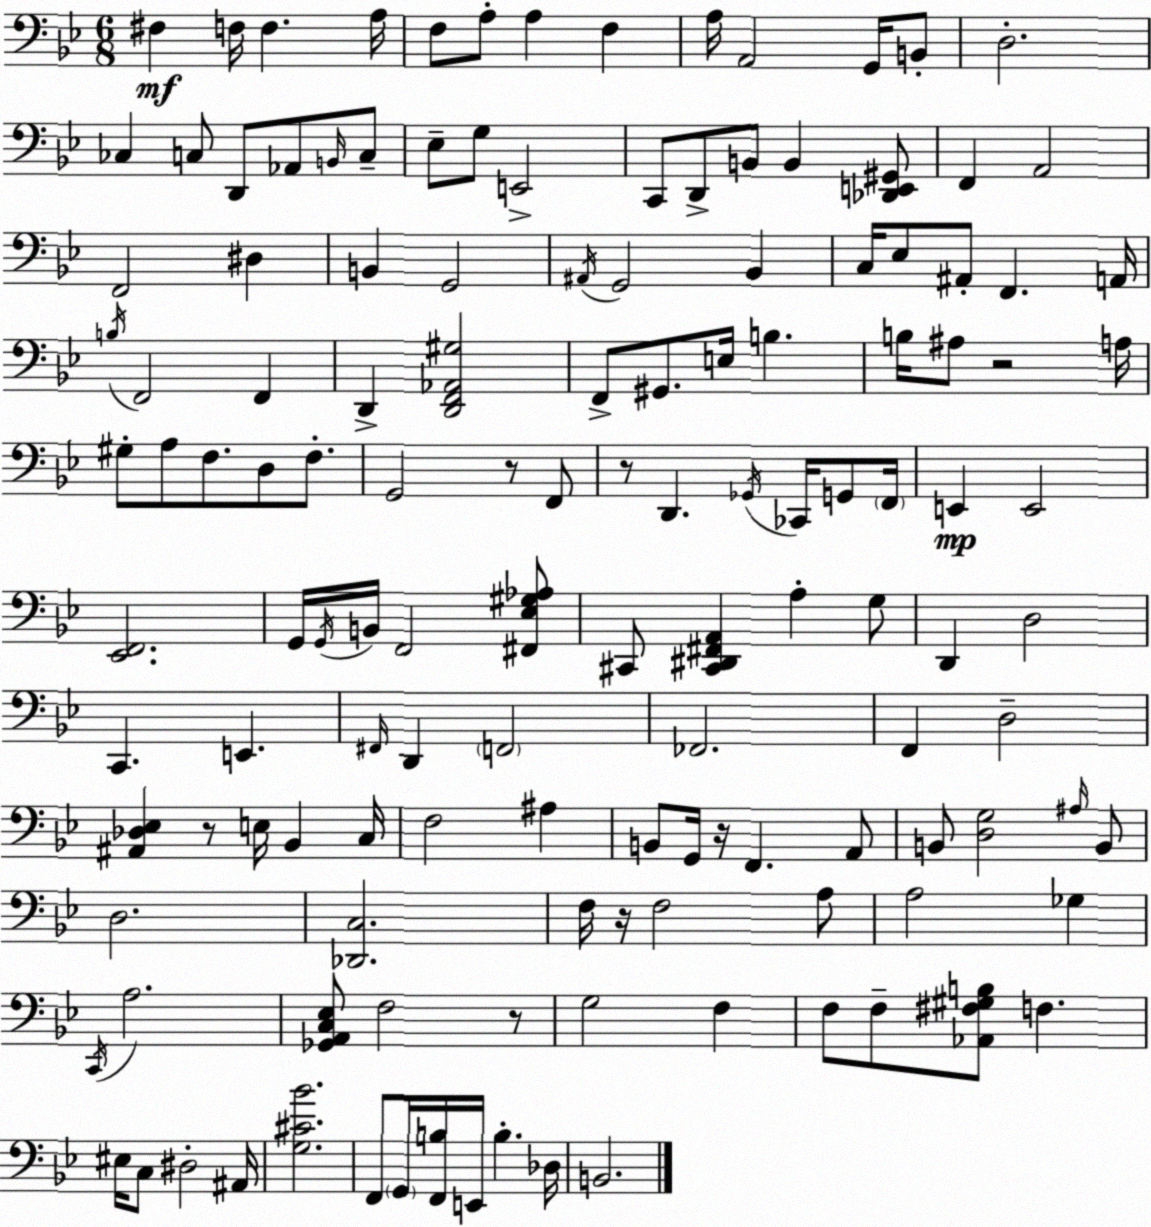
X:1
T:
M:6/8
L:1/8
K:Gm clef=bass
!mf!^F,2 =F,/2 =F,3 A,/2 | F, .A, A,2 F,2 | A,/2 A,,4 G,,/2 .=B,, | .D,6 |
_C,2 =C, D,, _A,, {=B,,/2} !tenuto!=C, | !tenuto!E, G, !accent!=E,,4 | C,, !accent!D,, =B,, =B,,2 [_D,,=E,,^G,,] | F,,2 A,,4 |
F,,4 ^D,2 | =B,,2 G,,4 | {/^A,,/2} G,,4 B,,2 | C,/2 E, .^A,, F,,3 =A,,/2 |
{/=B,/2} F,,4 F,,2 | !accent!D,,2 [D,,F,,_A,,^G,]4 | !accent!F,, ^G,,3/2 =E,/2 =B,3 | =B,/2 ^A, z4 =A,/2 |
.^G, A, F,3/2 D, .F,3/2 | G,,4 z F,, | z D,,3 {/_G,,/2} _C,,/2 =G,, F,,/2 | !mp!=E,,2 =E,,4 |
[E,,F,,]6 | G,,/2 {/G,,/2} =B,,/2 F,,4 [^F,,E,^G,_A,] | ^C,, [^C,,^D,,^F,,A,,]2 .A,2 G, | D,,2 D,4 |
C,,3 =E,,3 | {^F,,/2} D,,2 =F,,4 | _F,,6 | F,,2 !tenuto!D,4 |
[^A,,_D,E,]2 z =E,/2 B,,2 C,/2 | F,4 ^A,2 | =B,, G,,/2 z/2 F,,3 A,, | =B,, [D,G,]4 {^A,/2} =B,, |
D,6 | [_D,,C,]6 | F,/2 z/2 F,4 A, | A,4 _G,2 |
{/C,,/2} A,6 | [_G,,A,,C,E,] F,4 z | G,4 F,2 | F, !tenuto!F, [_A,,^F,^G,=B,] =F,3 |
^E,/2 C, .^D,4 ^A,,/2 | [G,^CB]6 | F,, G,,/2 [F,,=B,]/2 =E,,/2 .=B,3 _D,/2 | =B,,6 |]